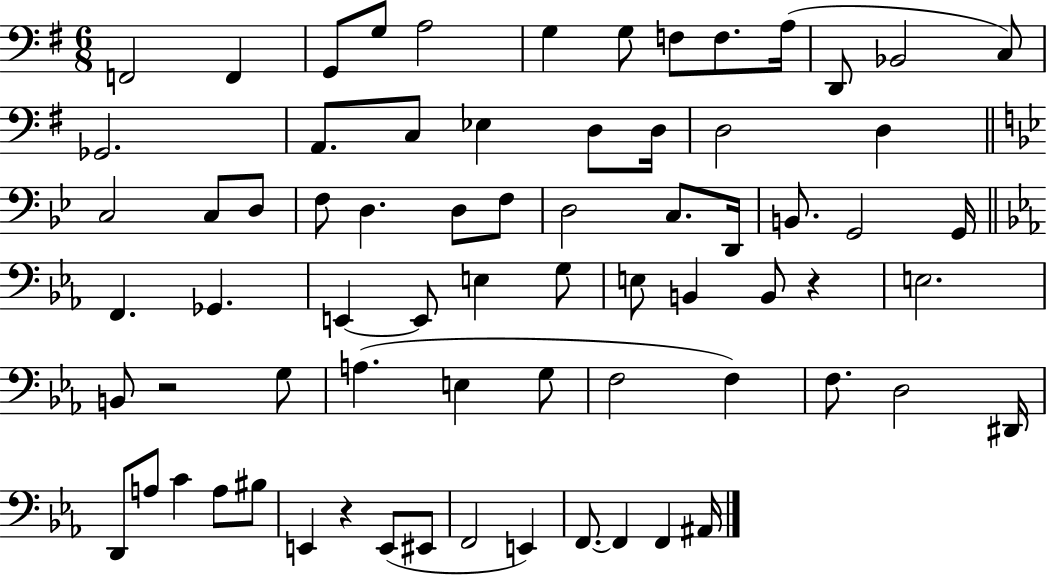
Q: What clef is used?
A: bass